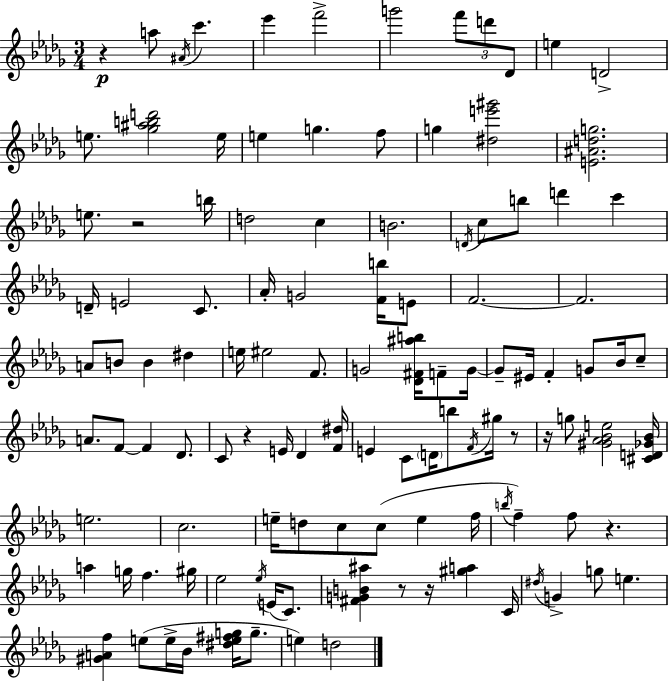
X:1
T:
M:3/4
L:1/8
K:Bbm
!p!z2 =a {/^A/2} c'3 | e'2 !accent!f'4 | =g'4 (3f' =d' _D | =e2 !accent!=D4 |
=e3/2 [g^a=b=d']4 =e/2 | =e2 =g3 f | =g2 [^d=e'^g']4 | [=E^A=d=g]6 |
=e3/2 z4 =b/2 | =d4 c2 | =B6 | {/=D/2} c =b =d'2 c'2 |
!tenuto!=D/2 =E4 C3/2 | .A/2 =G4 [F=b]/2 =E | F6- | F6 |
=A =B =B2 ^d2 | =e/2 ^e4 F3/2 | =G4 [D^F^a=b]/2 !tenuto!=F =G/2- | !tenuto!=G ^E/2 .F2 =G B/2 !tenuto!c |
=A3/2 F- F2 D3/2 | C z2 =E/2 D2 [F^d]/2 | =E2 C =D/2 =b {/F/2} ^g/2 z | z/2 =g [^GAB=e]4 [^C=D_GB]/2 |
=e6 | c6 | !tenuto!=e/2 =d c (c =e2 f/2 | {/=b/2} !tenuto!f2) f z3 |
=a2 =g/2 f3 ^g/2 | e4 {/e/2} (=E/2 C3/2) | [^F=G=B^a]2 z z/2 [^g=a]2 C/2 | {/^d/2} !accent!=G2 =g =e3 |
[^G=Af]2 (=e !accent!=e/2 B/2 [^d=e^f=g]/2 !tenuto!=g3/2 | =e2) =d4 |]